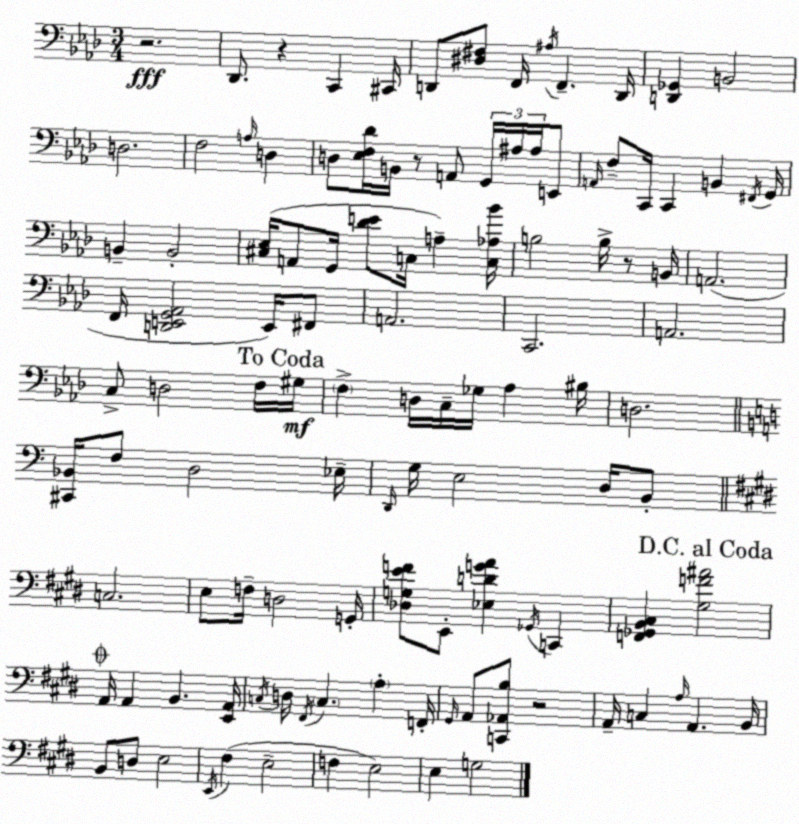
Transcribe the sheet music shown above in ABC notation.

X:1
T:
M:3/4
L:1/8
K:Fm clef=bass
!fff!z6 | D,,3/2 z2 C,,2 ^C,,/2 | =D,, [^D,^F,] =F,,/2 {/^A,/2} !tenuto!=F,,3 =D,,/2 | [=D,,_G,,]2 =B,,4 |
=D,6 | F,4 {=A,/2} =D,2 | =D, [E,F,_D]/2 =B,,/2 z =A,, (3G,,/2 ^A,/2 ^A,/2 =E,, | {=A,,/2} !tenuto!F, C,,/2 C,,2 =B,,2 {/^F,,/2} G,,/2 |
!tenuto!=B,,2 .=B,,4 | ([^C,E,]/2 =A,, G,,/2 [D=E] =C,/2 !tenuto!=A,2) [=C,_A,B]/2 | =B,4 !accent!=B,/2 z =B,,/2 | (=A,,6 |
F,,/2 [=D,,=E,,G,,A,,]4 =E,,/2) ^F,, | =A,,6 | C,,6 | =A,,6 |
!accent!C, =D,4 F,/2 !mf!^G,/2 "^To Coda"| !accent!F,2 =D,/2 !tenuto!C,/2 _G,/2 A,2 ^B,/2 | =D,6 ||
K:Am clef=bass
[^C,,_B,,]/2 F, D,4 !tenuto!_E,/2 | {D,,/2} G,/2 E,4 D,/2 .B,, ||
K:E clef=bass
=C,6 | E, !tenuto!=F,/2 =D,4 .=G,,/2 | [_D,=G,E=F] .E,, [_E,=D=GA]2 {/_G,,/2} =C,,2 | [=F,,_G,,B,,C,]2 [^G,=F^A]4 "^D.C. al Coda"|
!coda!A,,/2 A,,2 B,,3 [E,,A,,]/2 | {/=C,/2} =D,/2 {/F,,/2} =C,3 .A,2 .=F,,/2 | {G,,/2} A,, [=C,,_A,,B,] z4 | !tenuto!A,,/2 =C,2 {A,/2} A,,3 B,,/2 |
B,, =D, E,4 | {/E,,/2} (F,2 !tenuto!E,4 | =F,2 E,4) | E,2 =G,4 |]